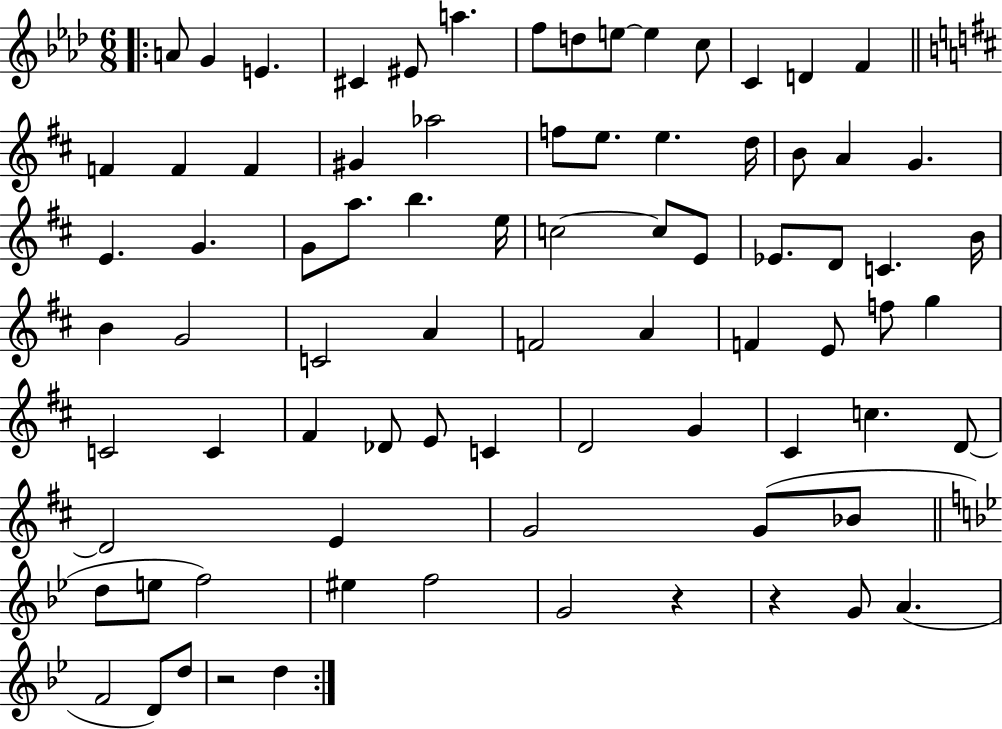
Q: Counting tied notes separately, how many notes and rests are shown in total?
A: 80